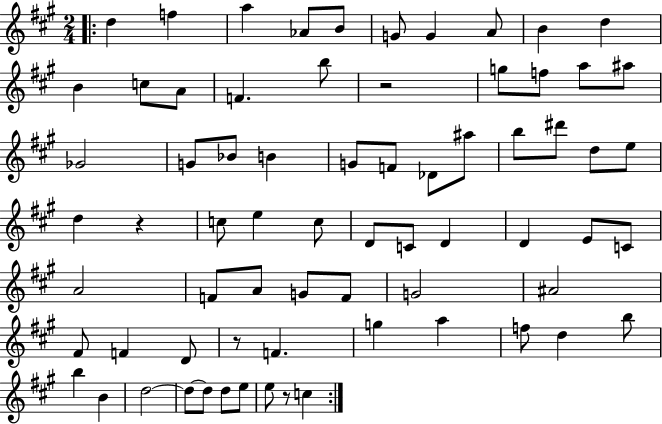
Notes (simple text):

D5/q F5/q A5/q Ab4/e B4/e G4/e G4/q A4/e B4/q D5/q B4/q C5/e A4/e F4/q. B5/e R/h G5/e F5/e A5/e A#5/e Gb4/h G4/e Bb4/e B4/q G4/e F4/e Db4/e A#5/e B5/e D#6/e D5/e E5/e D5/q R/q C5/e E5/q C5/e D4/e C4/e D4/q D4/q E4/e C4/e A4/h F4/e A4/e G4/e F4/e G4/h A#4/h F#4/e F4/q D4/e R/e F4/q. G5/q A5/q F5/e D5/q B5/e B5/q B4/q D5/h D5/e D5/e D5/e E5/e E5/e R/e C5/q